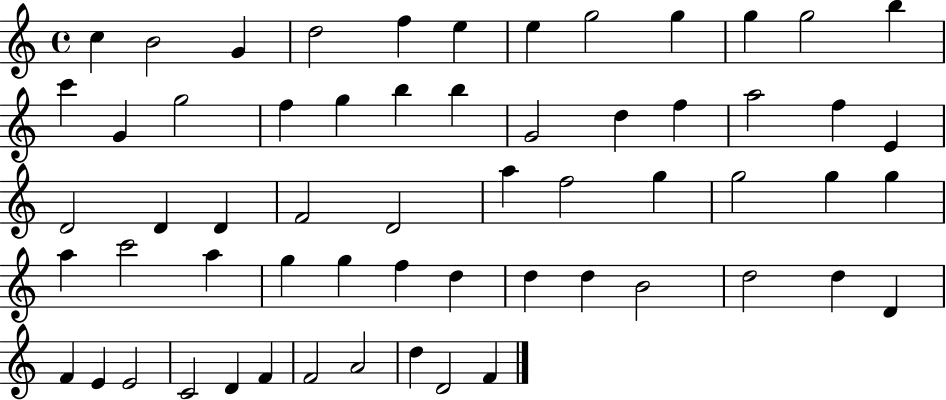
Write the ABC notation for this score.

X:1
T:
M:C
L:1/8
K:C
c2 B4 G2 | d4 f2 e2 | e2 g4 g2 | g2 g4 b2 |
c'2 G2 g4 | f2 g2 b2 b2 | G4 d2 f2 | a4 f2 E2 |
D4 D2 D2 | F4 D4 | a2 f4 g2 | g4 g2 g2 |
a2 c'4 a2 | g2 g2 f2 d2 | d2 d2 B4 | d4 d2 D2 |
F2 E2 E4 | C4 D2 F2 | F4 A4 | d2 D4 F2 |]